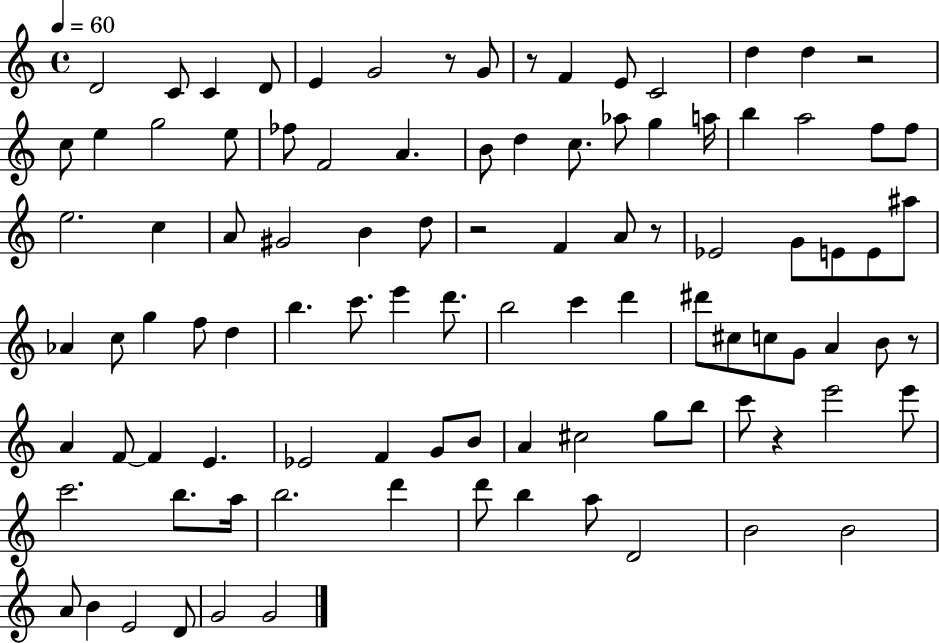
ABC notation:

X:1
T:
M:C
L:1/8
Q:1/4=60
K:C
D4 C C2 D | E2 G4 z G | z F2 E C4 | d2 d2 z4 |
c e2 g4 e | _f =F4 A3 | B d2 c3/2 _a g2 =a/2 | b2 a4 f f |
e6 c2 | A ^G4 B2 d | z4 F2 A z | _E4 G =E =E ^a |
_A2 c g2 f d2 | b3 c'3/2 e'2 d'3/2 | b4 c'2 d'2 | ^d' ^c =c G A2 B z |
A2 F- F2 E3 | _E4 F2 G B | A2 ^c4 g b | c' z2 e'4 e' |
c'6 b3/2 a/2 | b6 d'2 | d' b2 a D4 | B4 B4 |
A B2 E4 D | G4 G4 |]